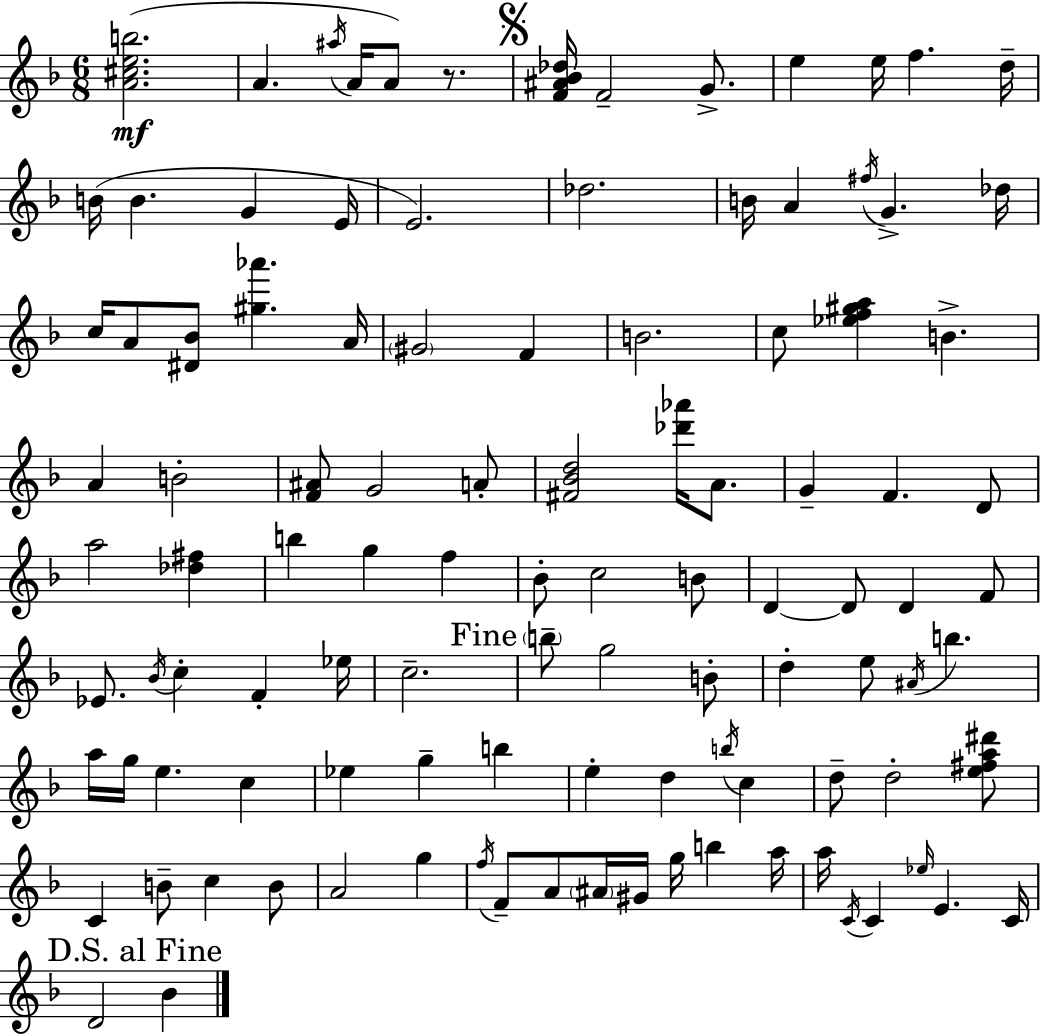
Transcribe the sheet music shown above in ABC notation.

X:1
T:
M:6/8
L:1/8
K:F
(!mf![A^ce=b]6 | A3 {/^a/2} =A/2 =A) z3/2 !segno!| [F^AB_d]/2 !tenuto!F4 !accent!G3/2 | e2 e/2 f3 !tenuto!d/2 |
(=B/2 =B3 G2 E/2 | E6) | _d6 | =B/2 A2 {/^f/2} !accent!G3 _d/2 |
c/2 A [^DB] [^g_a']3 =A/2 | ^G4 F2 | =B6 | c [_ef^ga]2 !accent!=B3 |
A2 .=B4 | [F^A] G4 .=A | [^FBd]4 [_d'_a']/2 =A3/2 | !tenuto!G2 F3 D |
a4 [_d^f]2 | =b2 g2 f2 | .B c4 =B | D2- D D2 F |
_E3/2 {/B/2} .c2 .F2 _e/2 | !tenuto!c6 "^Fine"| !tenuto!=b g4 .=B | .d2 e {/^A/2} =b3 |
a/2 g/2 e3 c2 | _e2 !tenuto!g2 =b2 | .e2 d2 {/=b/2} c2 | !tenuto!d .d4 [e^fa^d'] |
C2 !tenuto!=B c2 =B | A4 g2 | {/f/2} !tenuto!F A ^A/2 ^G/2 =g/2 =b2 =a/2 | a/2 {/C/2} C2 {_e/2} =E3 C/2 |
D4 B2 "^D.S. al Fine"|]